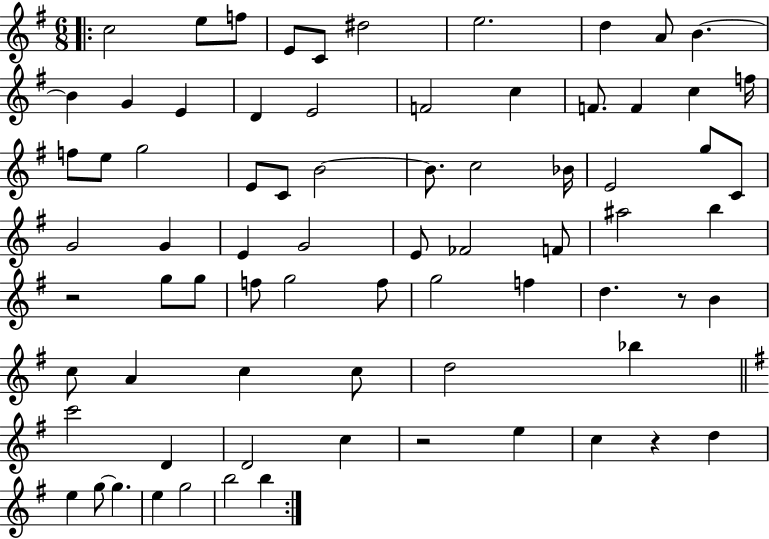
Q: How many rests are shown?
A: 4